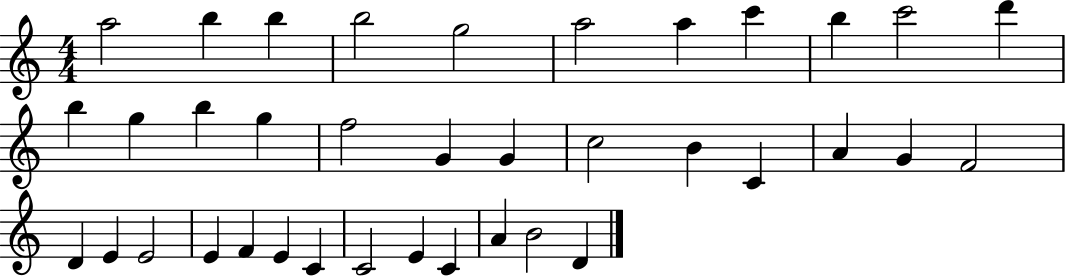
A5/h B5/q B5/q B5/h G5/h A5/h A5/q C6/q B5/q C6/h D6/q B5/q G5/q B5/q G5/q F5/h G4/q G4/q C5/h B4/q C4/q A4/q G4/q F4/h D4/q E4/q E4/h E4/q F4/q E4/q C4/q C4/h E4/q C4/q A4/q B4/h D4/q